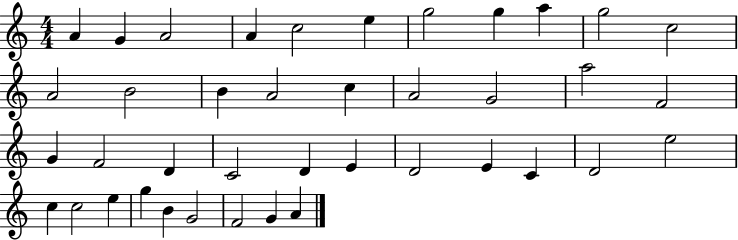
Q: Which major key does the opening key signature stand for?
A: C major